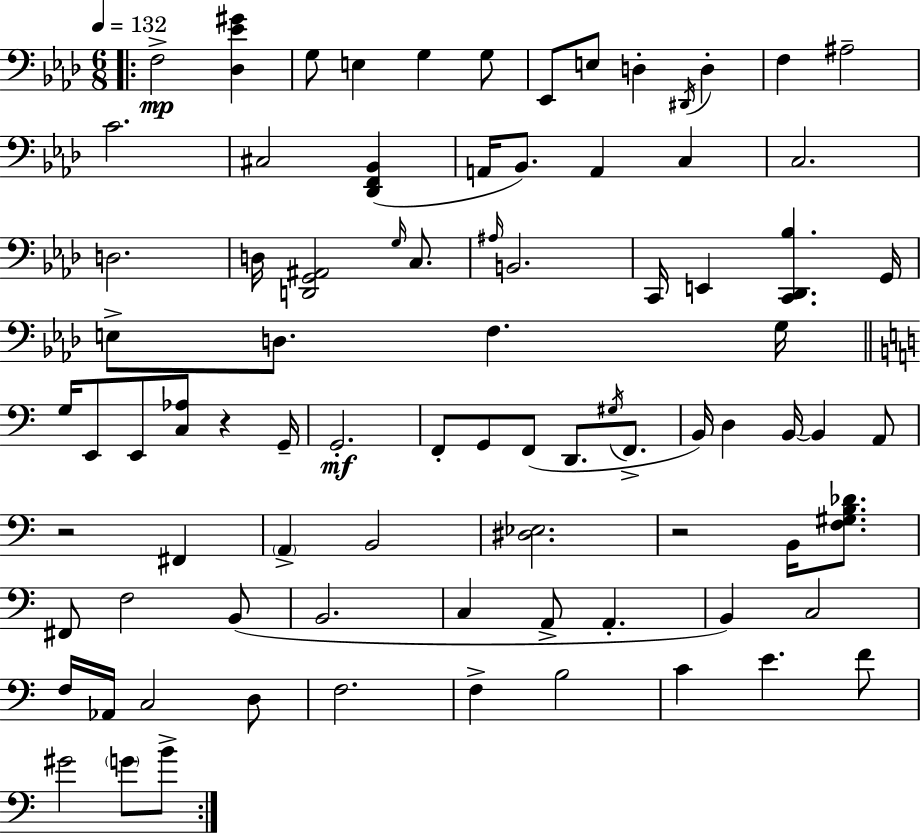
{
  \clef bass
  \numericTimeSignature
  \time 6/8
  \key aes \major
  \tempo 4 = 132
  \repeat volta 2 { \bar ".|:" f2->\mp <des ees' gis'>4 | g8 e4 g4 g8 | ees,8 e8 d4-. \acciaccatura { dis,16 } d4-. | f4 ais2-- | \break c'2. | cis2 <des, f, bes,>4( | a,16 bes,8.) a,4 c4 | c2. | \break d2. | d16 <d, g, ais,>2 \grace { g16 } c8. | \grace { ais16 } b,2. | c,16 e,4 <c, des, bes>4. g,16 | \break e8-> d8. f4. g16 | \bar "||" \break \key c \major g16 e,8 e,8 <c aes>8 r4 g,16-- | g,2.-.\mf | f,8-. g,8 f,8( d,8. \acciaccatura { gis16 } f,8.-> | b,16) d4 b,16~ b,4 a,8 | \break r2 fis,4 | \parenthesize a,4-> b,2 | <dis ees>2. | r2 b,16 <f gis b des'>8. | \break fis,8 f2 b,8( | b,2. | c4 a,8-> a,4.-. | b,4) c2 | \break f16 aes,16 c2 d8 | f2. | f4-> b2 | c'4 e'4. f'8 | \break gis'2 \parenthesize g'8 b'8-> | }
}